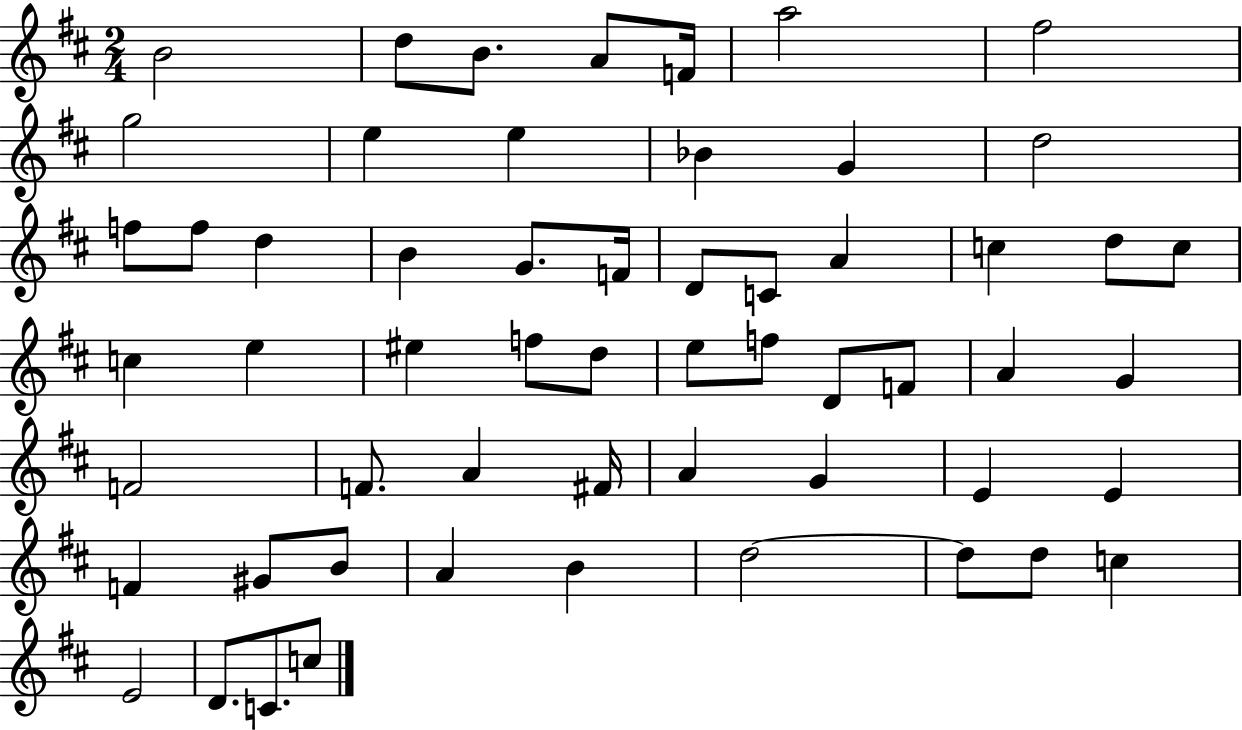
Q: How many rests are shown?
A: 0